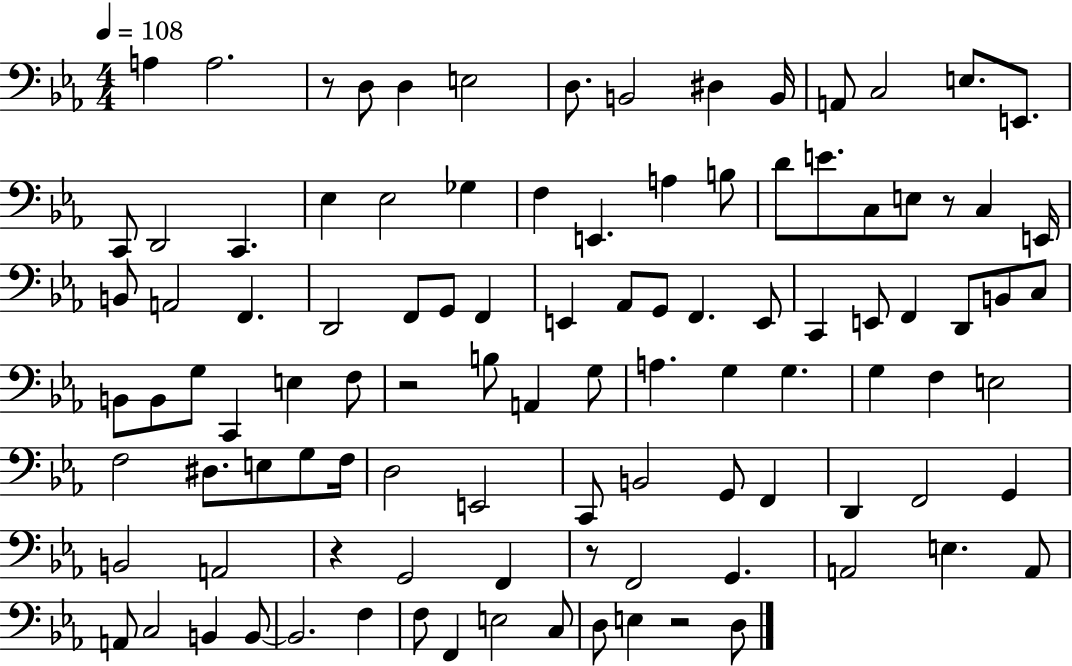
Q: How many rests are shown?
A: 6